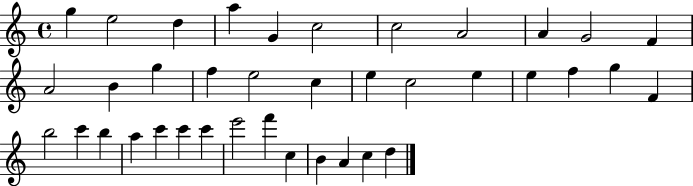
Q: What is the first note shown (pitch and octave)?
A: G5